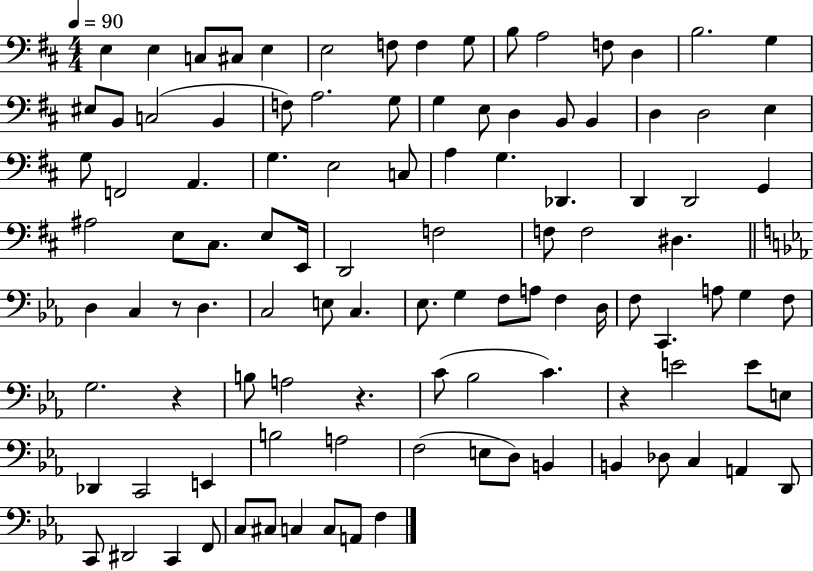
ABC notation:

X:1
T:
M:4/4
L:1/8
Q:1/4=90
K:D clef=bass
E,2 E,2 =C, ^C, E,2 | E,4 =F, =F,2 G, | B, A,4 =F, D,2 | B,6 G,2 |
^E, B,, (=C,4 B,,2 | =F,) A,6 G, | G,2 E, D,2 B,, B,,2 | D,2 D,4 E,2 |
G, =F,,4 A,,3 | G,3 E,4 =C, | A,2 G,3 _D,,3 | D,,2 D,,4 G,,2 |
^A,4 E, C,3/2 E, E,,/2 | D,,4 =F,4 | =F, =F,4 ^D,3 ||
K:Eb clef=bass
D,2 C,2 z D,3 | C,4 =E, C,3 | E,3/2 G,2 F, =A, F,2 D,/2 | F, C,,3 =A, G,2 F, |
G,6 z2 | =B, =A,4 z3 | (C B,4 C3) | z2 =E4 =E =E, |
_D,,2 C,,4 =E,,2 | =B,4 =A,4 | (F,4 =E, D,) =B,,2 | =B,,2 _D, C,2 =A,,2 =D,, |
C,, ^D,,4 C,,2 F,, | C, ^C, =C,2 =C, =A,, F,2 |]